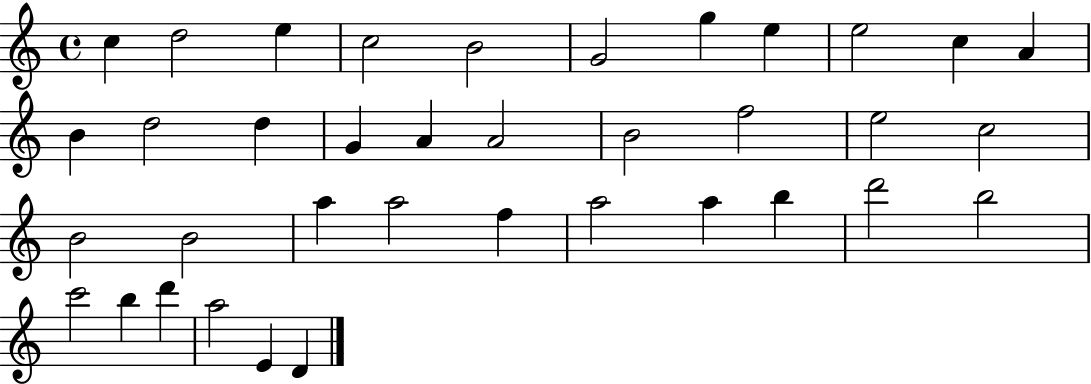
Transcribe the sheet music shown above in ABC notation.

X:1
T:
M:C
L:1/8
K:C
c2 d4 e2 | c4 B4 | G4 g2 e2 | e4 c2 A2 |
B2 d4 d2 | G2 A2 A4 | B4 f4 | e4 c4 |
B4 B4 | a2 a4 f2 | a4 a2 b2 | d'4 b4 |
c'4 b2 d'2 | a4 E2 D2 |]